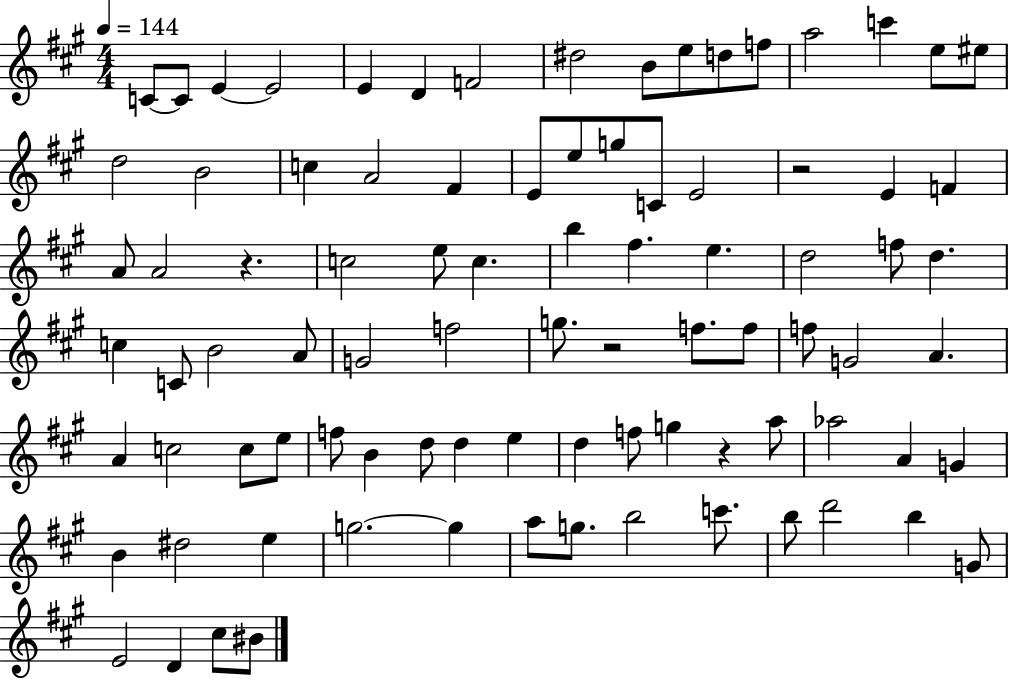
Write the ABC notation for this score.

X:1
T:
M:4/4
L:1/8
Q:1/4=144
K:A
=C- =C E2- E4 | E2 D2 =F4 | ^d4 B e =d =f | a4 =c'2 e ^e |
d4 B4 | =c2 A4 F2 | E e =g =C E4 | z4 E2 =F2 |
A A4 z3 | =c4 e =c3 | b2 f3 e3 | d4 =f d3 |
=c2 =C B4 A | =G4 =f4 | =g3/2 z4 =f3/2 =f | =f =G4 A3 |
A2 =c4 =c e | =f B2 d d2 e2 | d2 =f =g2 z2 a | _a4 =A2 =G2 |
B2 ^d4 e2 | =g6- =g2 | a =g3/2 b4 =c'3/2 | b d'4 b2 =G |
E4 D2 c ^B |]